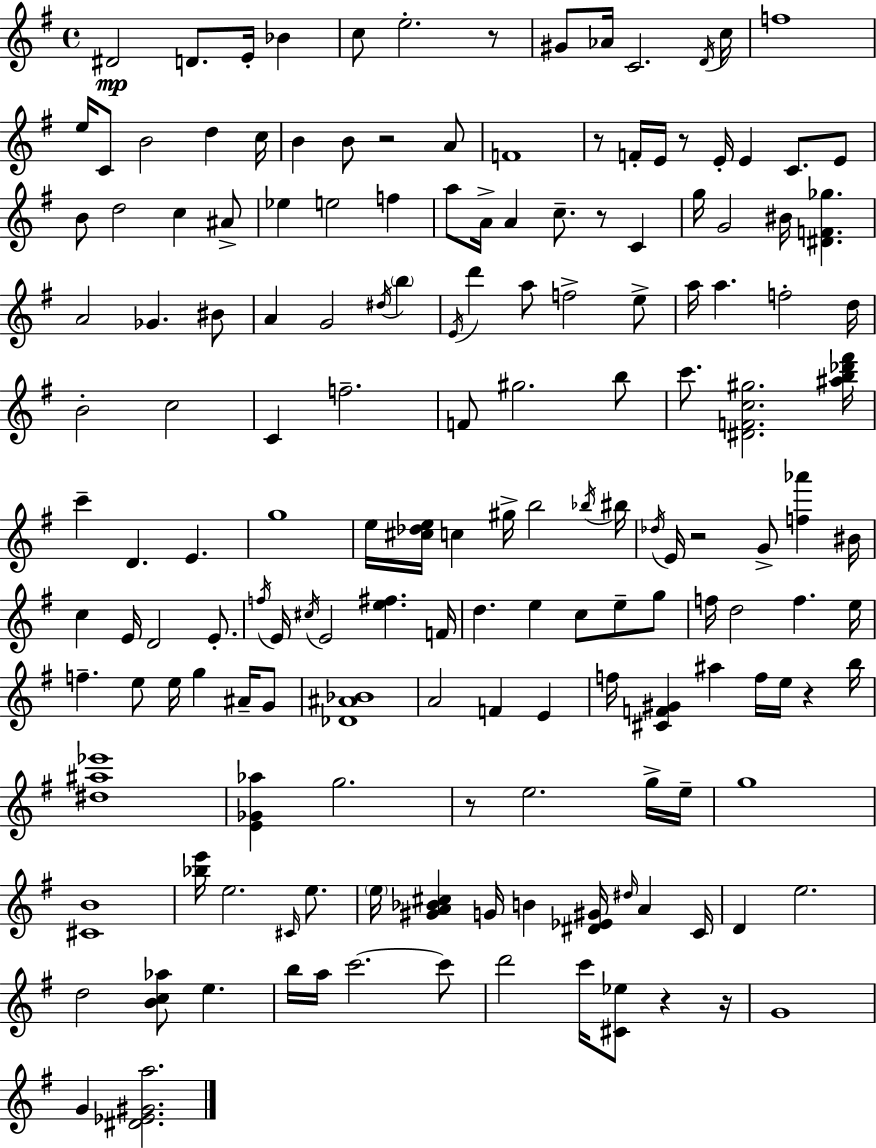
X:1
T:
M:C
L:1/8
K:G
!mp!^D4 =D3/2 .E/2 _B2 | c .e6 z | ^G _A/2 C6 {/D/2} c/2 | =f8 |
e/2 C B4 d2 c/2 | B2 B z4 A | =F8 | z .=F/2 E/2 z .E/2 E2 C3/2 E |
B d4 c2 !accent!^A | _e2 =e4 =f2 | a !accent!A/2 A2 !tenuto!c3/2 z C2 | g/2 G4 ^B/2 [^D=F_g]3 |
A4 _G3 ^B | A2 G4 {/^d/2} b2 | {/E/2} d'2 a !accent!=f4 !accent!e | a/2 a3 .=f4 d/2 |
.B4 c4 | C2 !tenuto!=f6 | =F ^g6 b | c'3/2 [^D=Fc^g]6 [^ab_d'^f']/2 |
!tenuto!c'2 D3 E3 | g8 | e/2 [^c_de]/2 =c2 !accent!^g/2 b4 {/_b/2} ^b/2 | {/_d/2} E/2 z4 !accent!G [=f_a']2 ^B/2 |
c2 E/2 D4 .E3/2 | {/=f/2} E/2 {/^c/2} E4 [e^f]3 =F/2 | d3 e2 c !tenuto!e g | =f/2 d4 =f3 e/2 |
!tenuto!=f3 e e/2 g2 !tenuto!^A/2 G | [_D^A_B]8 | A4 =F2 E2 | =f/2 [^C=F^G]2 ^a2 =f/2 e/2 z2 b/2 |
[^d^a_e']8 | [E_G_a]2 =g6 | z e6 !accent!g/2 !tenuto!e/2 | g8 |
[^CB]8 | [_be']/2 e6 {^C/2} e3/2 | e/2 [^GA_B^c]2 =G/2 =B2 [^D_E^G]/2 {^d/2} A2 =C/2 | D2 e6 |
d4 [Bc_a] e3 | b/2 a/2 c'6- c' | d'4 c'/2 [^C_e] z2 z/2 | G8 |
G2 [^D_E^Ga]6 |]